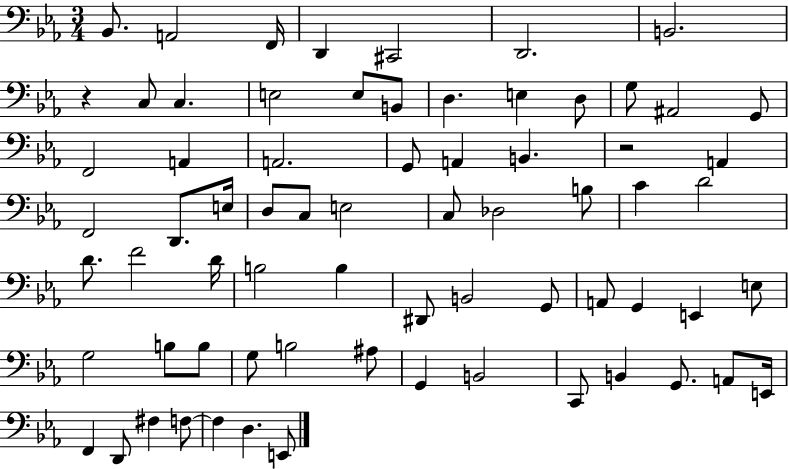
X:1
T:
M:3/4
L:1/8
K:Eb clef=bass
B,,3/2 =A,,4 F,,/2 | D,,2 ^C,,4 | D,,6 | =B,,6 |
z2 C, C,3 | =E,4 =E, =B,, | D,3 =E,2 D, | G, ^A,,4 G,, |
F,,4 =A,,2 | =A,,6 | G,, =A,,2 =B,,3 | z4 =A,,2 |
F,,4 D,,3/2 =E,/2 | D, C, =E,4 | C, _D,4 =B, | C2 D4 |
D3/2 F4 D/2 | =B,4 =B,2 | ^D,, =B,,4 G,, | =A,, G,,2 =E,,2 =E, |
G,4 =B, =B, | G, =B,4 ^A, | G,,2 =B,,4 | C,, =B,,2 G,,3/2 =A,, =E,,/2 |
F,,2 D,, ^F,2 =F,- | F,2 D,3 =E,, |]